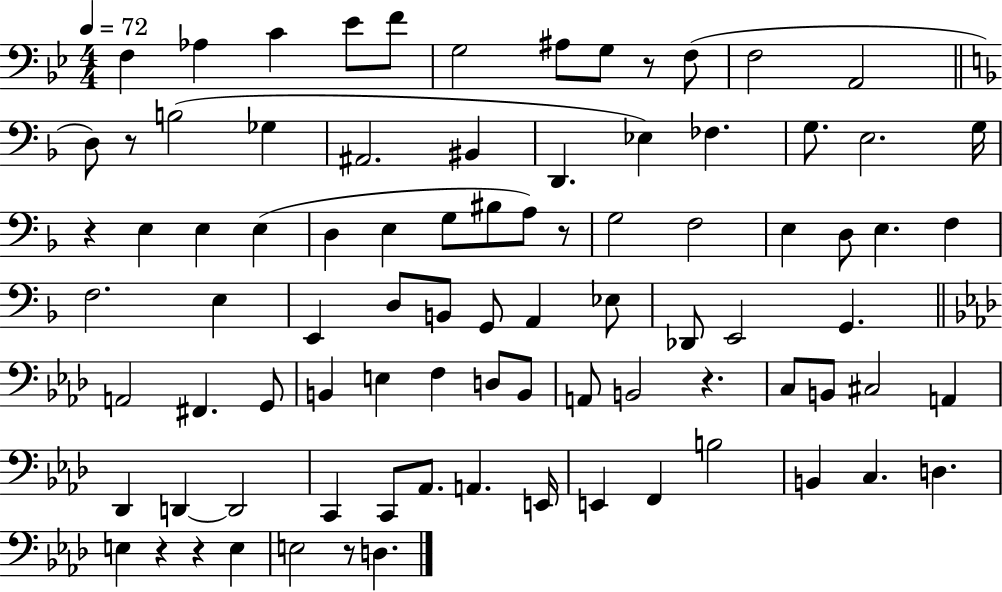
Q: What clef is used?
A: bass